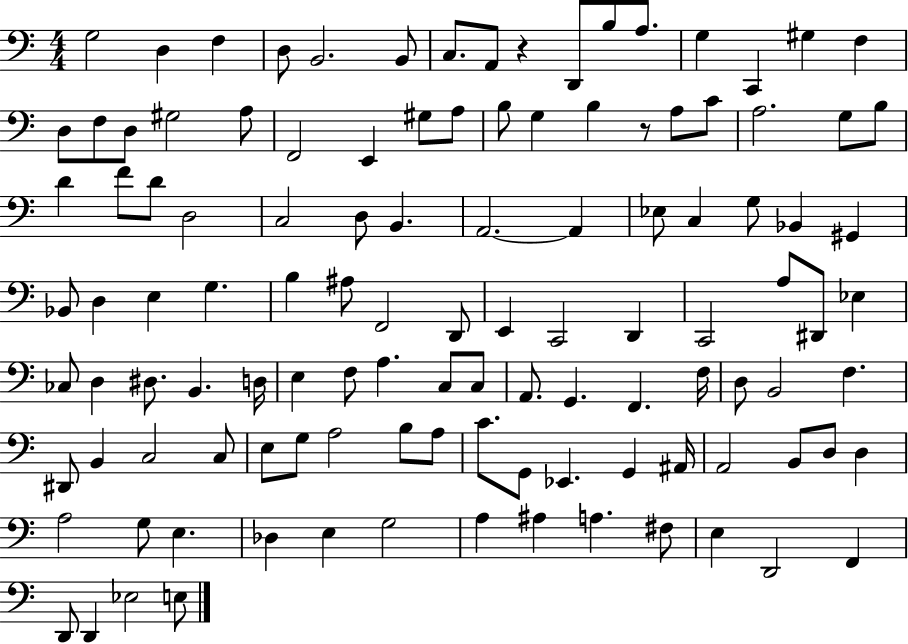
G3/h D3/q F3/q D3/e B2/h. B2/e C3/e. A2/e R/q D2/e B3/e A3/e. G3/q C2/q G#3/q F3/q D3/e F3/e D3/e G#3/h A3/e F2/h E2/q G#3/e A3/e B3/e G3/q B3/q R/e A3/e C4/e A3/h. G3/e B3/e D4/q F4/e D4/e D3/h C3/h D3/e B2/q. A2/h. A2/q Eb3/e C3/q G3/e Bb2/q G#2/q Bb2/e D3/q E3/q G3/q. B3/q A#3/e F2/h D2/e E2/q C2/h D2/q C2/h A3/e D#2/e Eb3/q Cb3/e D3/q D#3/e. B2/q. D3/s E3/q F3/e A3/q. C3/e C3/e A2/e. G2/q. F2/q. F3/s D3/e B2/h F3/q. D#2/e B2/q C3/h C3/e E3/e G3/e A3/h B3/e A3/e C4/e. G2/e Eb2/q. G2/q A#2/s A2/h B2/e D3/e D3/q A3/h G3/e E3/q. Db3/q E3/q G3/h A3/q A#3/q A3/q. F#3/e E3/q D2/h F2/q D2/e D2/q Eb3/h E3/e